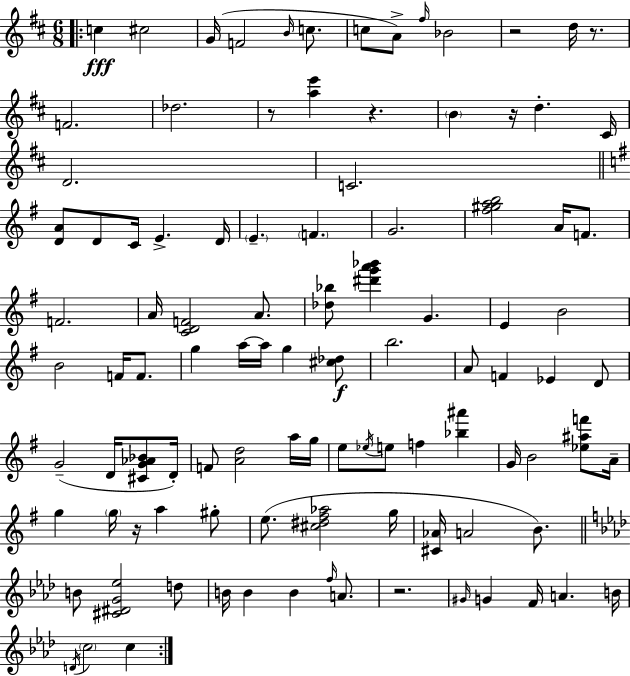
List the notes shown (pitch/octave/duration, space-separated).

C5/q C#5/h G4/s F4/h {B4/s} C5/e. C5/e A4/e {F#5/s} Bb4/h R/h D5/s R/e. F4/h. Db5/h. R/e [A5,E6]/q R/q. B4/q R/s D5/q. C#4/s D4/h. C4/h. [D4,A4]/e D4/e C4/s E4/q. D4/s E4/q. F4/q. G4/h. [F#5,G#5,A5,B5]/h A4/s F4/e. F4/h. A4/s [C4,D4,F4]/h A4/e. [Db5,Bb5]/e [D#6,G6,A6,Bb6]/q G4/q. E4/q B4/h B4/h F4/s F4/e. G5/q A5/s A5/s G5/q [C#5,Db5]/e B5/h. A4/e F4/q Eb4/q D4/e G4/h D4/s [C#4,G4,Ab4,Bb4]/e D4/s F4/e [A4,D5]/h A5/s G5/s E5/e {Eb5/s} E5/e F5/q [Bb5,A#6]/q G4/s B4/h [Eb5,A#5,F6]/e A4/s G5/q G5/s R/s A5/q G#5/e E5/e. [C#5,D#5,F#5,Ab5]/h G5/s [C#4,Ab4]/s A4/h B4/e. B4/e [C#4,D#4,G4,Eb5]/h D5/e B4/s B4/q B4/q {F5/s} A4/e. R/h. {G#4/s} G4/q F4/s A4/q. B4/s {D4/s} C5/h C5/q